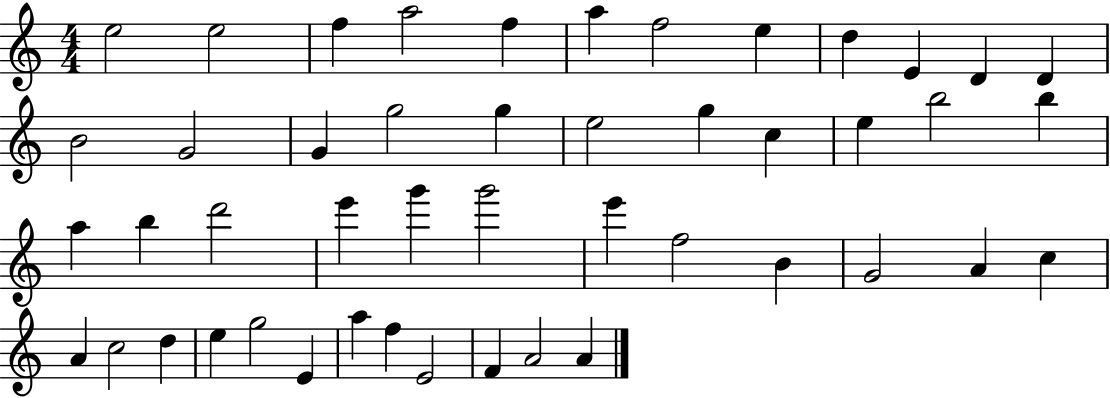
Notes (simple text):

E5/h E5/h F5/q A5/h F5/q A5/q F5/h E5/q D5/q E4/q D4/q D4/q B4/h G4/h G4/q G5/h G5/q E5/h G5/q C5/q E5/q B5/h B5/q A5/q B5/q D6/h E6/q G6/q G6/h E6/q F5/h B4/q G4/h A4/q C5/q A4/q C5/h D5/q E5/q G5/h E4/q A5/q F5/q E4/h F4/q A4/h A4/q